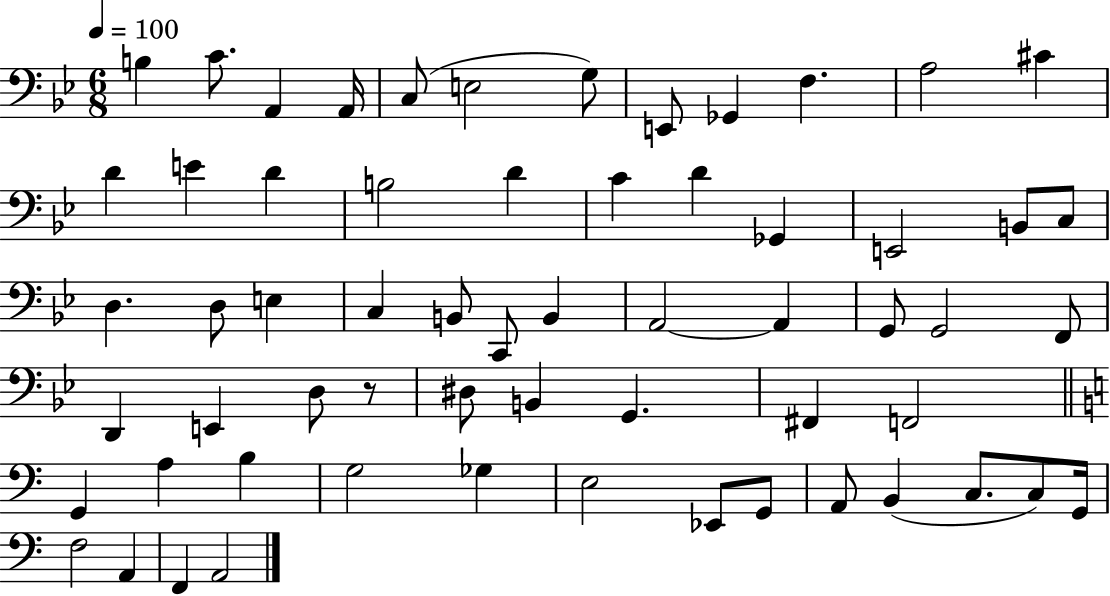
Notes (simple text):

B3/q C4/e. A2/q A2/s C3/e E3/h G3/e E2/e Gb2/q F3/q. A3/h C#4/q D4/q E4/q D4/q B3/h D4/q C4/q D4/q Gb2/q E2/h B2/e C3/e D3/q. D3/e E3/q C3/q B2/e C2/e B2/q A2/h A2/q G2/e G2/h F2/e D2/q E2/q D3/e R/e D#3/e B2/q G2/q. F#2/q F2/h G2/q A3/q B3/q G3/h Gb3/q E3/h Eb2/e G2/e A2/e B2/q C3/e. C3/e G2/s F3/h A2/q F2/q A2/h